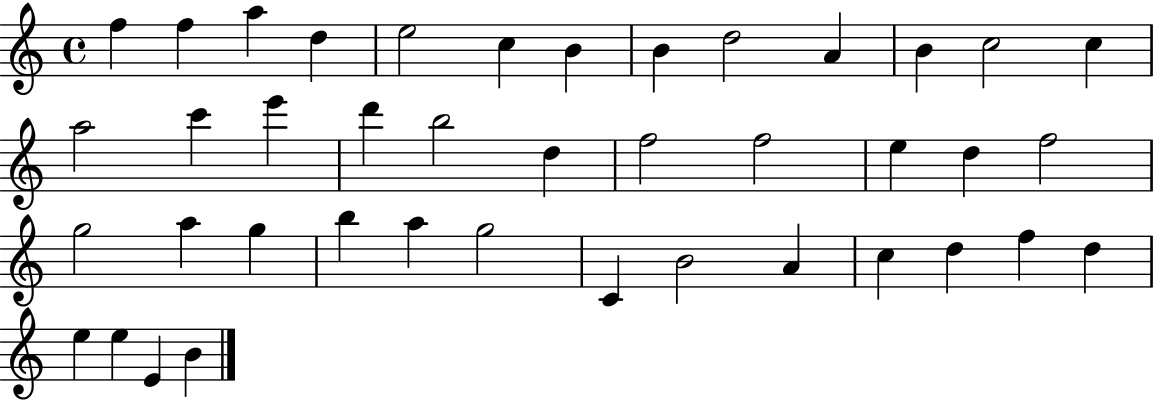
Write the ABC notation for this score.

X:1
T:
M:C
L:1/8
K:C
f2 f2 a2 d2 | e4 c2 B2 | B2 d4 A2 | B2 c4 c2 |
a4 c'2 e'2 | d'2 b4 d2 | f4 f4 | e2 d2 f4 |
g4 a2 g2 | b2 a2 g4 | C2 B4 A2 | c2 d2 f2 d2 |
e2 e2 E2 B2 |]